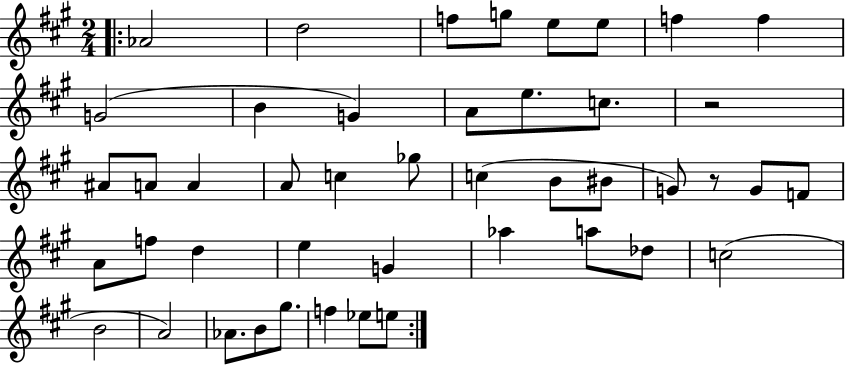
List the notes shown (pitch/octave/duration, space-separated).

Ab4/h D5/h F5/e G5/e E5/e E5/e F5/q F5/q G4/h B4/q G4/q A4/e E5/e. C5/e. R/h A#4/e A4/e A4/q A4/e C5/q Gb5/e C5/q B4/e B#4/e G4/e R/e G4/e F4/e A4/e F5/e D5/q E5/q G4/q Ab5/q A5/e Db5/e C5/h B4/h A4/h Ab4/e. B4/e G#5/e. F5/q Eb5/e E5/e